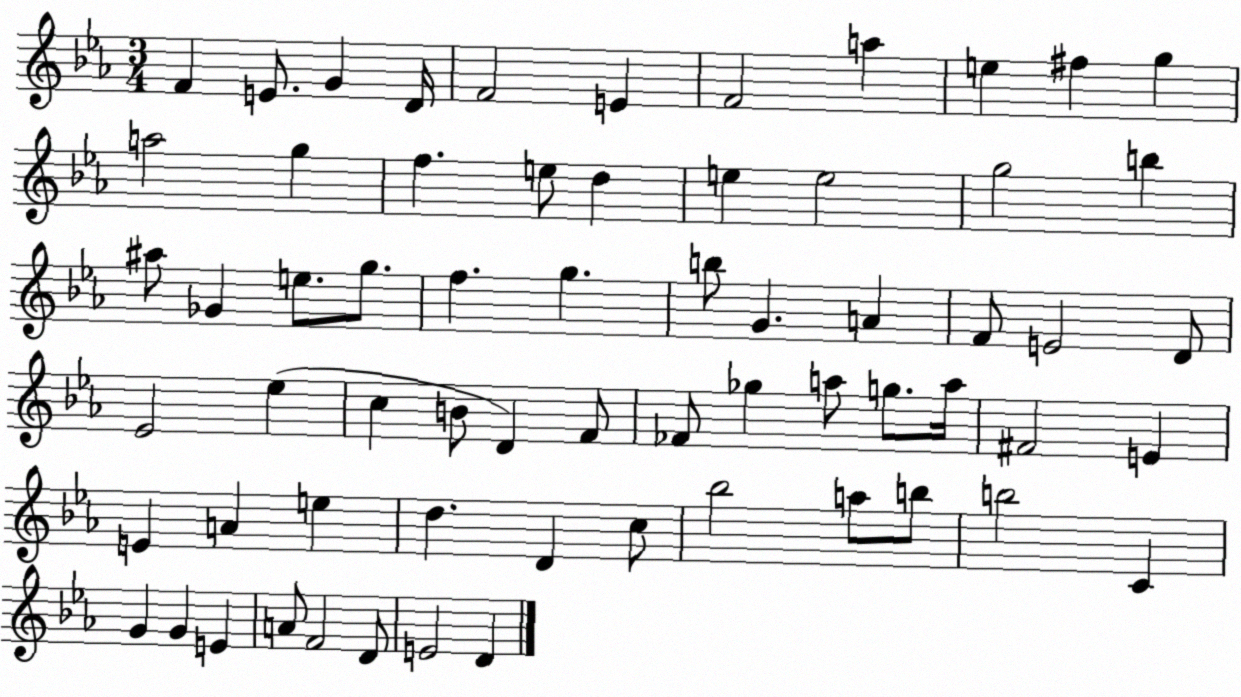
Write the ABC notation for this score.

X:1
T:
M:3/4
L:1/8
K:Eb
F2 =E3/2 G2 D/2 | F4 =E2 | F4 =a2 | =e2 ^f2 g2 |
=a4 g2 | f3 =e d2 | =e2 =e4 | g4 =b2 |
^a _G2 =e3/2 =g3/2 | f3 g3 | =b G3 =A2 | F =E4 D |
E4 (e2 | c2 =B D2) F | _F _g2 =a =g3/2 =a/2 | ^F4 =E2 |
=E2 =A2 =e2 | d3 D2 c | b4 =a =b | =b4 C2 |
G2 G2 =E2 | =A F4 D | =E4 D2 |]